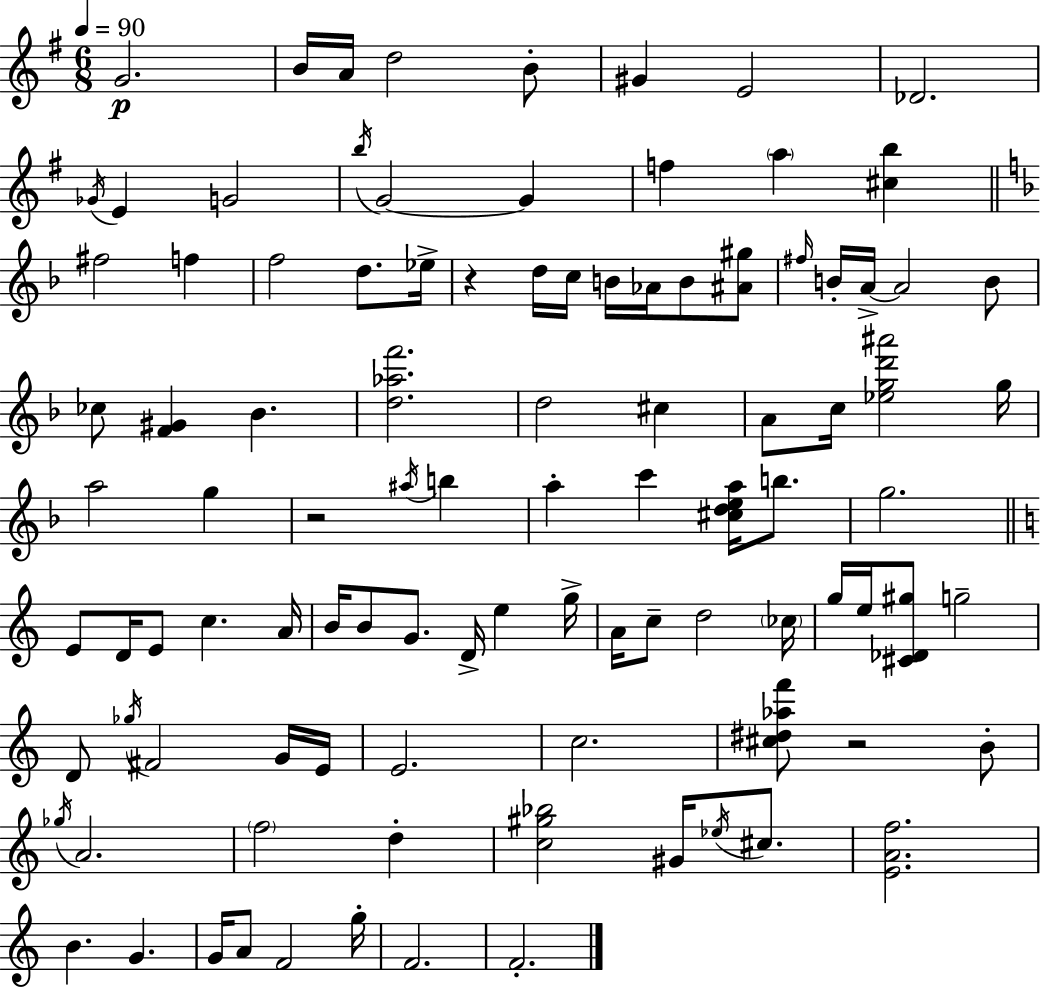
X:1
T:
M:6/8
L:1/8
Q:1/4=90
K:G
!p!G6 | B/2 A/2 d4 .B | ^G2 E4 | _D6 |
{/_G/2} E2 =G4 | {/b/2} G4- G2 | =f2 a2 [^cb]2 ||
K:F
^f4 =f2 | f4 d3/2 !accent!_e/2 | z2 d/2 c/2 =B/2 _A/2 =B [^A^g] | {^f/2} .=B/2 !accent!A/2- A4 =B |
_c [F^G]2 B3 | [d_af']6 | d4 ^c2 | A c/2 [_egd'^a']4 g/2 |
a4 g2 | z4 {/^a/2} =b2 | .a2 c'2 [^cdea]/2 =b3/2 | g6 ||
K:C
E D/2 E c3 A/2 | B/2 B G3/2 !accent!D/2 e2 !accent!g/2 | A/2 !tenuto!c d4 _c/2 | g/2 e/2 [^C_D^g] !tenuto!=g4 |
D {/_g/2} ^F4 =G/2 E/2 | E6 | c6 | [^c^d_af'] z4 .B |
{/_g/2} A6 | f4 .d2 | [c^g_b]4 ^G/2 {/_e/2} ^c3/2 | [EAf]6 |
B3 G3 | G/2 A F4 .g/2 | F6 | .F6 |]